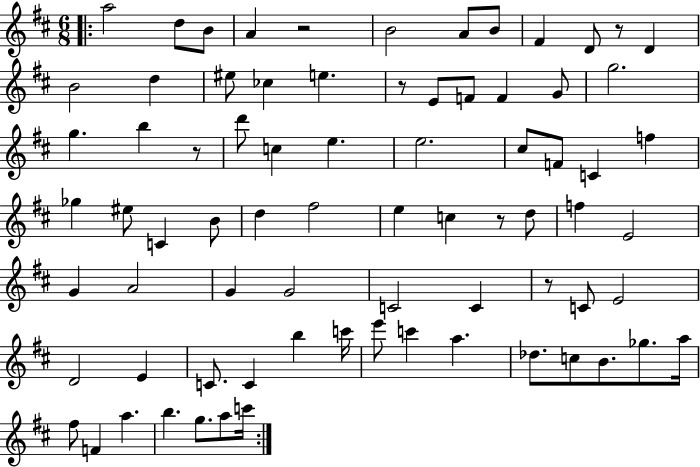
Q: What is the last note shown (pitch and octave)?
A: C6